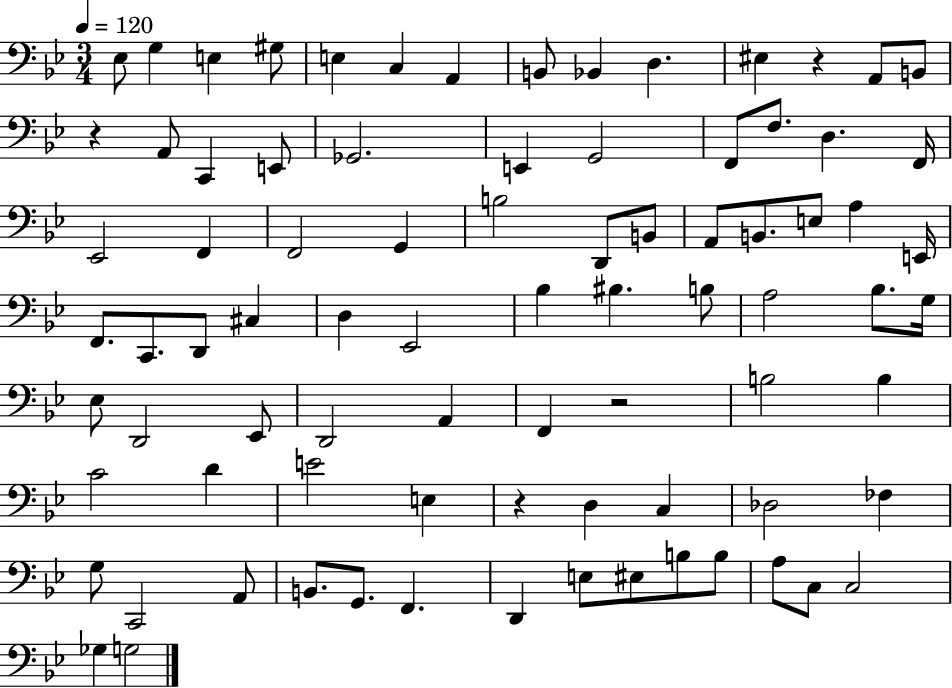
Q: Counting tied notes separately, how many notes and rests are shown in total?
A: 83